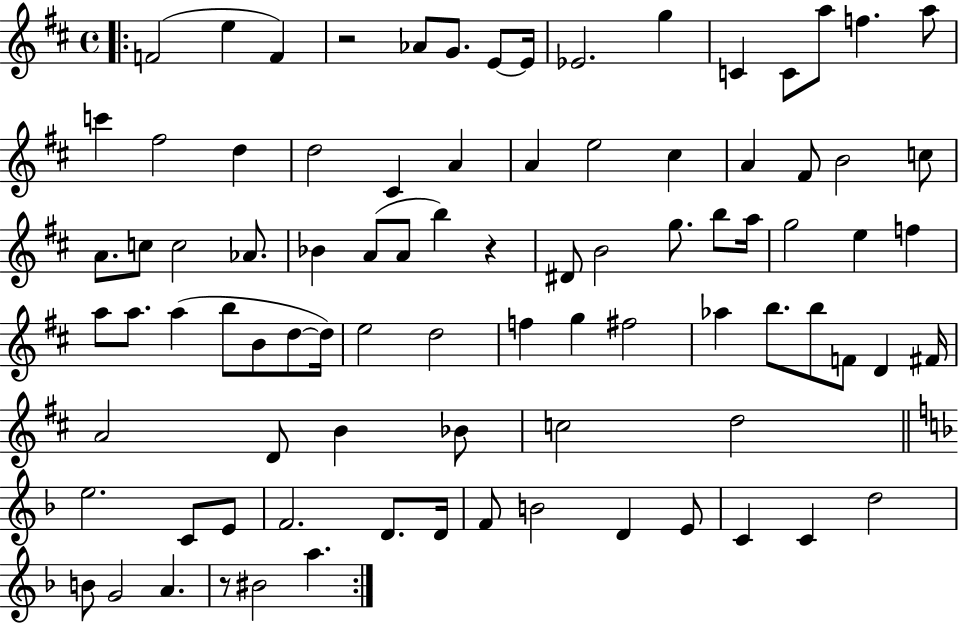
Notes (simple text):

F4/h E5/q F4/q R/h Ab4/e G4/e. E4/e E4/s Eb4/h. G5/q C4/q C4/e A5/e F5/q. A5/e C6/q F#5/h D5/q D5/h C#4/q A4/q A4/q E5/h C#5/q A4/q F#4/e B4/h C5/e A4/e. C5/e C5/h Ab4/e. Bb4/q A4/e A4/e B5/q R/q D#4/e B4/h G5/e. B5/e A5/s G5/h E5/q F5/q A5/e A5/e. A5/q B5/e B4/e D5/e D5/s E5/h D5/h F5/q G5/q F#5/h Ab5/q B5/e. B5/e F4/e D4/q F#4/s A4/h D4/e B4/q Bb4/e C5/h D5/h E5/h. C4/e E4/e F4/h. D4/e. D4/s F4/e B4/h D4/q E4/e C4/q C4/q D5/h B4/e G4/h A4/q. R/e B#4/h A5/q.